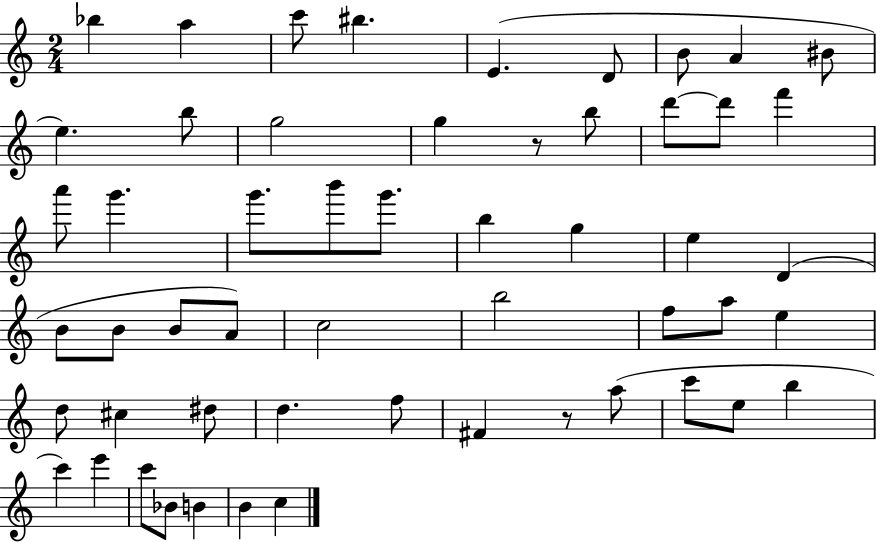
X:1
T:
M:2/4
L:1/8
K:C
_b2 a2 | c' ^b3 | (E3 D | B A2 ^B |
e3) b | g4 | g2 z b | d'- d' f'2 |
a' g'3 | g'3/2 b' g'3/2 | b2 g2 | e2 (D2 |
B B B A) | c4 | b4 | f a e2 |
d ^c2 ^d | d3 f | ^F2 z (a | c' e b2 |
c'2) e'2 | c' _B =B2 | B2 c2 |]